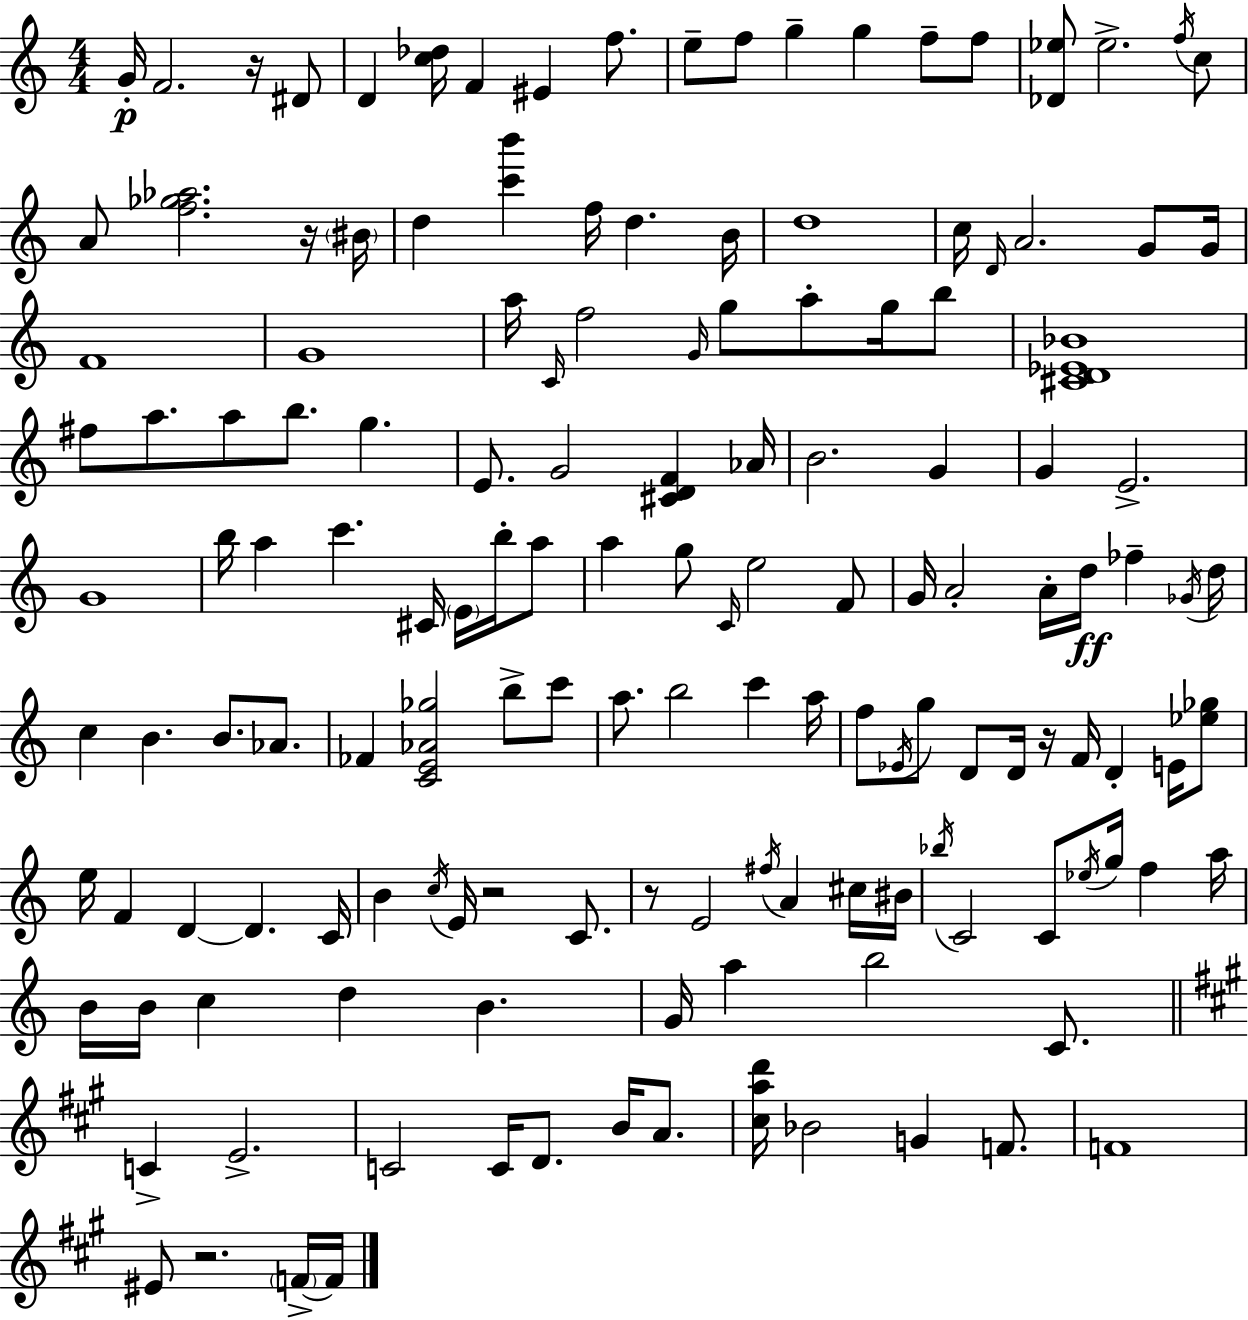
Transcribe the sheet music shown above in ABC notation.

X:1
T:
M:4/4
L:1/8
K:Am
!p!.G/2 F6 z/2 ^D | D2 [c_d]/2 F2 ^E2 f3/2 | !tenuto!e f !tenuto!g2 g2 !tenuto!f f | [_D_e] !accent!_e6 {/f/2} c |
A [f_g_a]6 z/2 ^B/2 | d2 [c'b']2 f/2 d3 B/2 | d8 | c/2 {D/2} A6 G G/2 |
F8 | G8 | a/2 {C/2} f4 {G/2} g .a g/2 b | [^CD_E_B]8 |
^f a3/2 a b3/2 g3 | E3/2 G4 [^CDF]2 _A/2 | B6 G2 | G2 !accent!E6 |
G8 | b/2 a2 c'3 ^C/2 E/2 .b/2 a | a2 g {C/2} e4 F | G/2 .A4 .A/2 !ff!d/2 !tenuto!_f2 {/_G/2} d/2 |
c2 B3 B3/2 _A3/2 | _F2 [CE_A_g]4 !accent!b c' | a3/2 b4 c'2 a/2 | f {/_E/2} g D D/2 z/2 F/2 .D2 =E/2 [_e_g] |
e/2 F2 D2- D3 C/2 | B2 {/c/2} E/2 z4 C3/2 | z E4 {/^f/2} A2 ^c/2 ^B/2 | {/_b/2} C4 C {/_e/2} g/2 f2 a/2 |
B/2 B/2 c2 d2 B3 | G/2 a2 b4 C3/2 ||
K:A
!accent!=C2 !accent!E6 | =C4 =C/2 D3/2 B/2 A3/2 | [cad']/2 _B4 =G2 =F3/2 | =F8 |
^E z6 !accent!=F/2- =F/2 |]